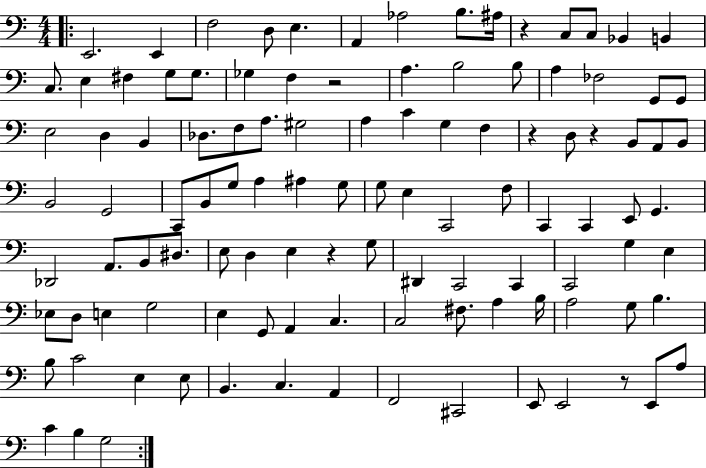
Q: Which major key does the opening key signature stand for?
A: C major